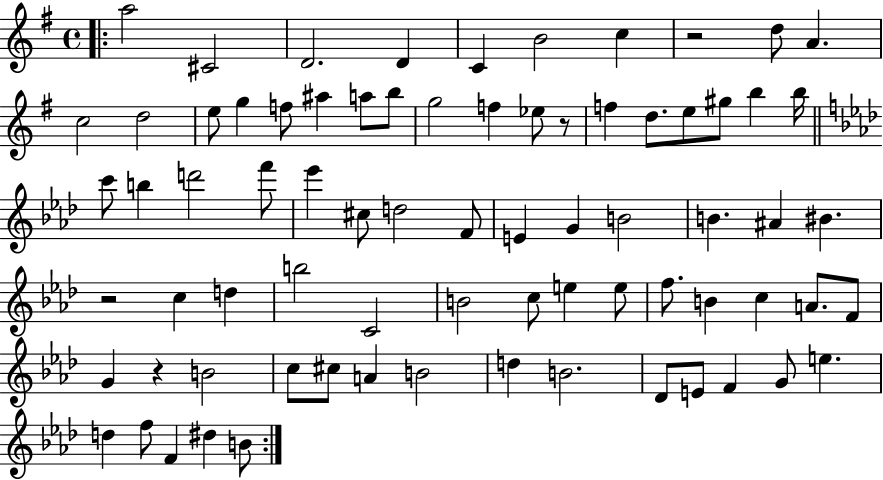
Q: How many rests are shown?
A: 4